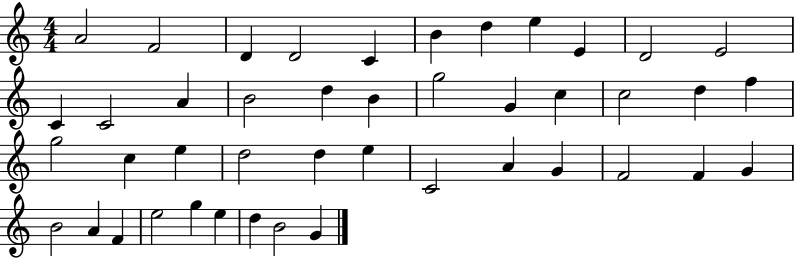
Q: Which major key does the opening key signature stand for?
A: C major